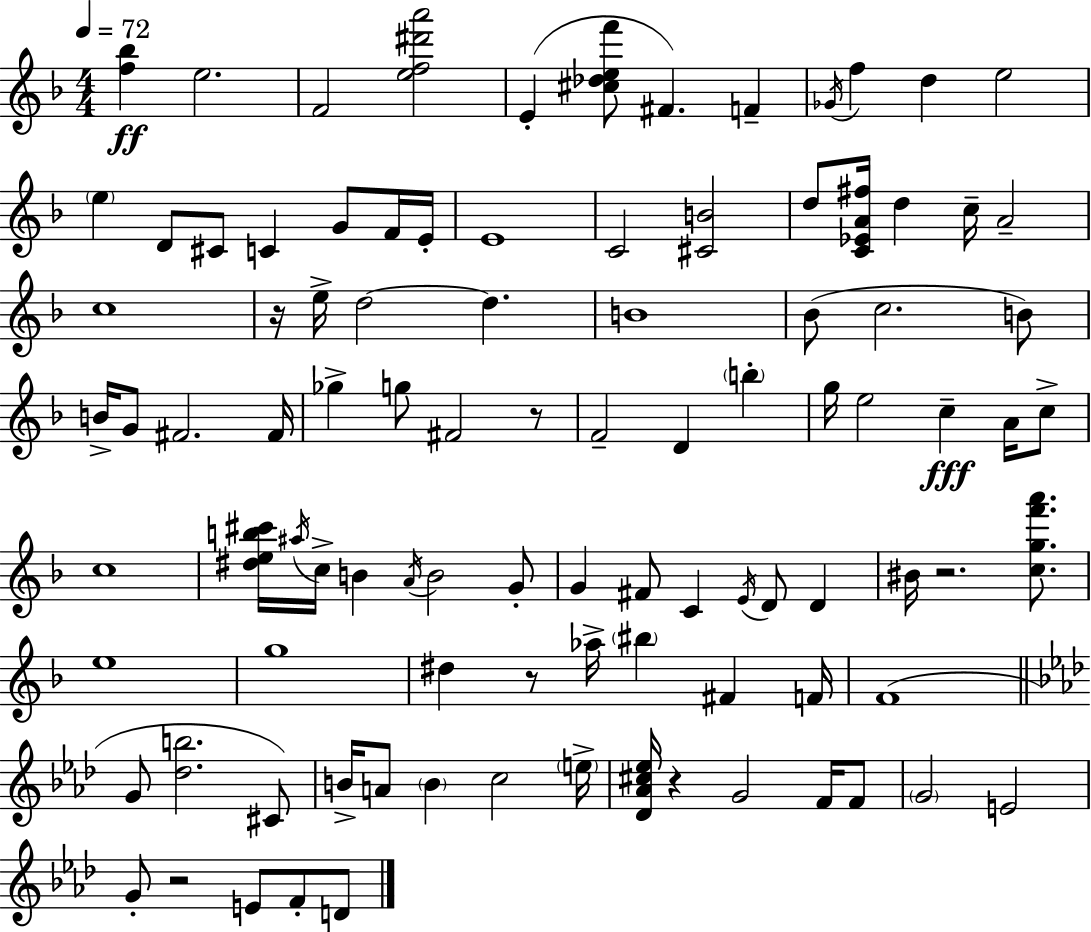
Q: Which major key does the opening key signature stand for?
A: F major